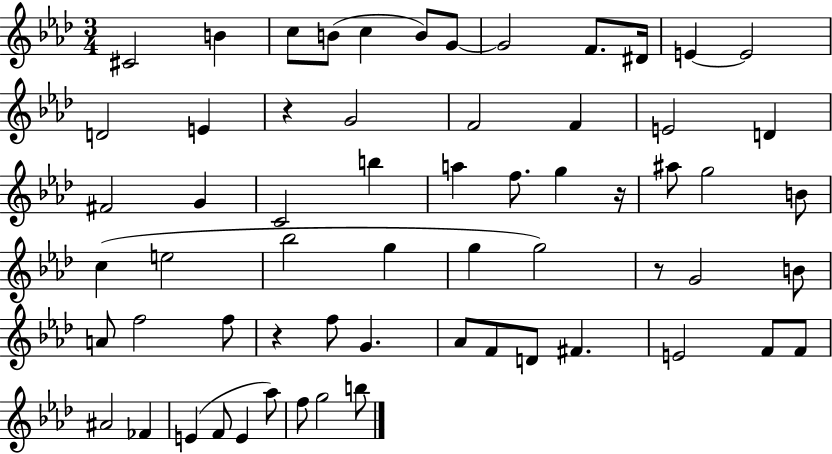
{
  \clef treble
  \numericTimeSignature
  \time 3/4
  \key aes \major
  cis'2 b'4 | c''8 b'8( c''4 b'8) g'8~ | g'2 f'8. dis'16 | e'4~ e'2 | \break d'2 e'4 | r4 g'2 | f'2 f'4 | e'2 d'4 | \break fis'2 g'4 | c'2 b''4 | a''4 f''8. g''4 r16 | ais''8 g''2 b'8 | \break c''4( e''2 | bes''2 g''4 | g''4 g''2) | r8 g'2 b'8 | \break a'8 f''2 f''8 | r4 f''8 g'4. | aes'8 f'8 d'8 fis'4. | e'2 f'8 f'8 | \break ais'2 fes'4 | e'4( f'8 e'4 aes''8) | f''8 g''2 b''8 | \bar "|."
}